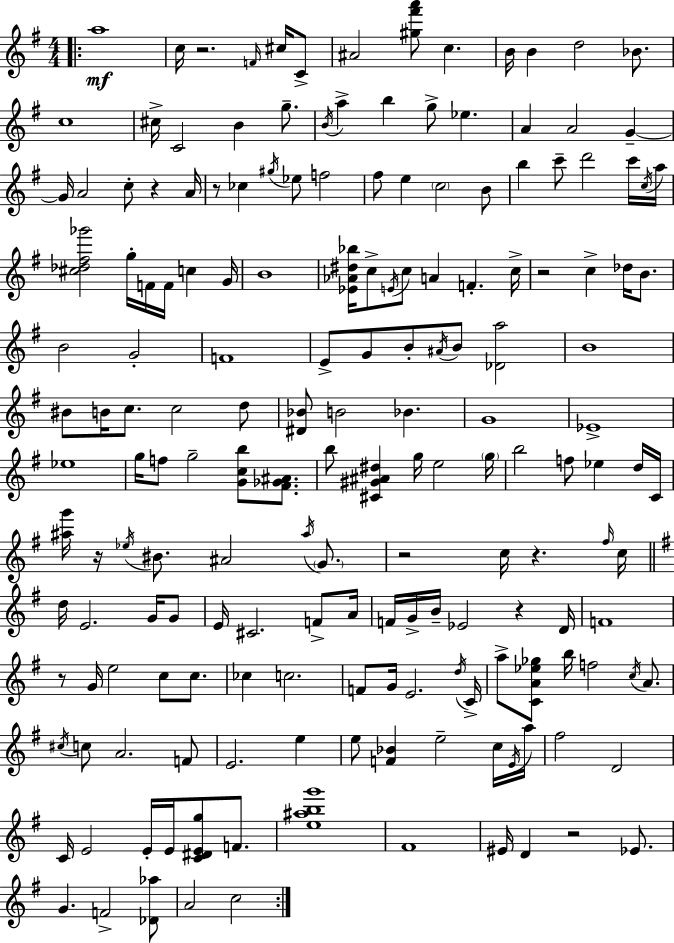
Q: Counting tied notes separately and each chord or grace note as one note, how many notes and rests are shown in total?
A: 176